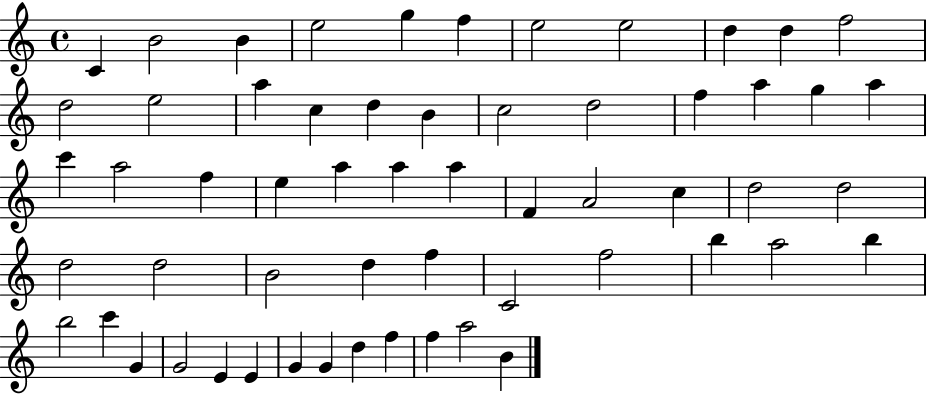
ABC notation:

X:1
T:
M:C
L:1/8
K:C
C2 B4 B2 | e4 g2 f2 | e4 e4 | d2 d2 f4 |
d4 e4 | a2 c2 d2 B2 | c4 d4 | f2 a2 g2 a2 |
c'2 a4 f2 | e2 a2 a2 a2 | F2 A4 c2 | d4 d4 |
d4 d4 | B4 d2 f2 | C4 f4 | b2 a4 b2 |
b4 c'2 G2 | G4 E2 E2 | G2 G2 d2 f2 | f2 a4 B2 |]